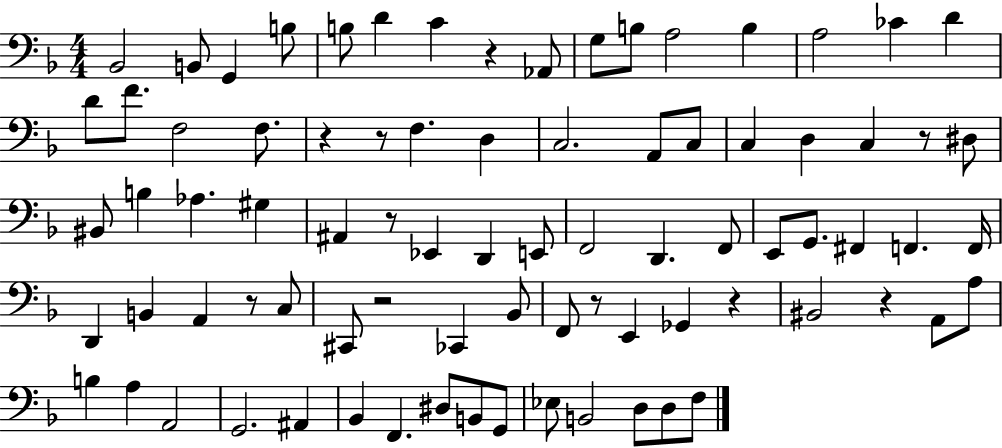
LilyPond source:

{
  \clef bass
  \numericTimeSignature
  \time 4/4
  \key f \major
  bes,2 b,8 g,4 b8 | b8 d'4 c'4 r4 aes,8 | g8 b8 a2 b4 | a2 ces'4 d'4 | \break d'8 f'8. f2 f8. | r4 r8 f4. d4 | c2. a,8 c8 | c4 d4 c4 r8 dis8 | \break bis,8 b4 aes4. gis4 | ais,4 r8 ees,4 d,4 e,8 | f,2 d,4. f,8 | e,8 g,8. fis,4 f,4. f,16 | \break d,4 b,4 a,4 r8 c8 | cis,8 r2 ces,4 bes,8 | f,8 r8 e,4 ges,4 r4 | bis,2 r4 a,8 a8 | \break b4 a4 a,2 | g,2. ais,4 | bes,4 f,4. dis8 b,8 g,8 | ees8 b,2 d8 d8 f8 | \break \bar "|."
}